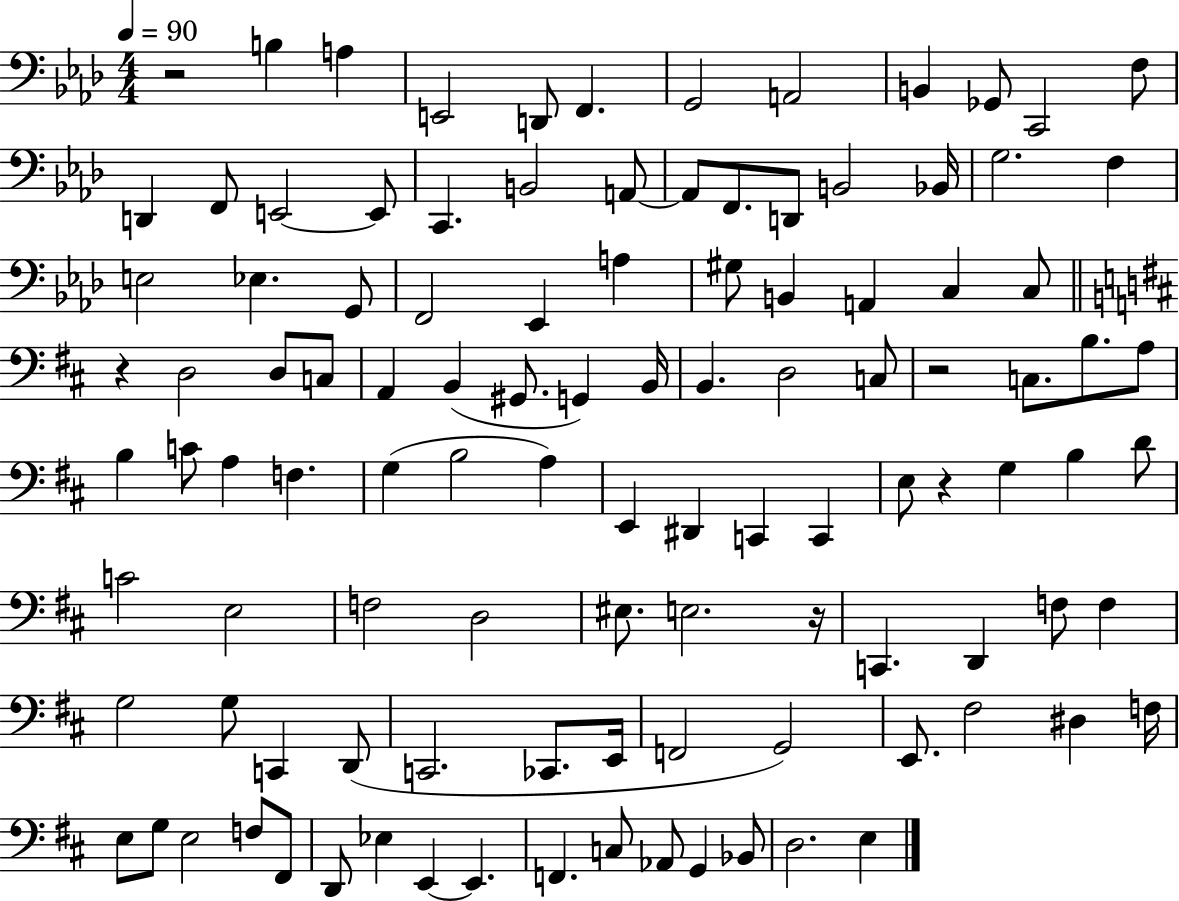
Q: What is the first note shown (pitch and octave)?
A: B3